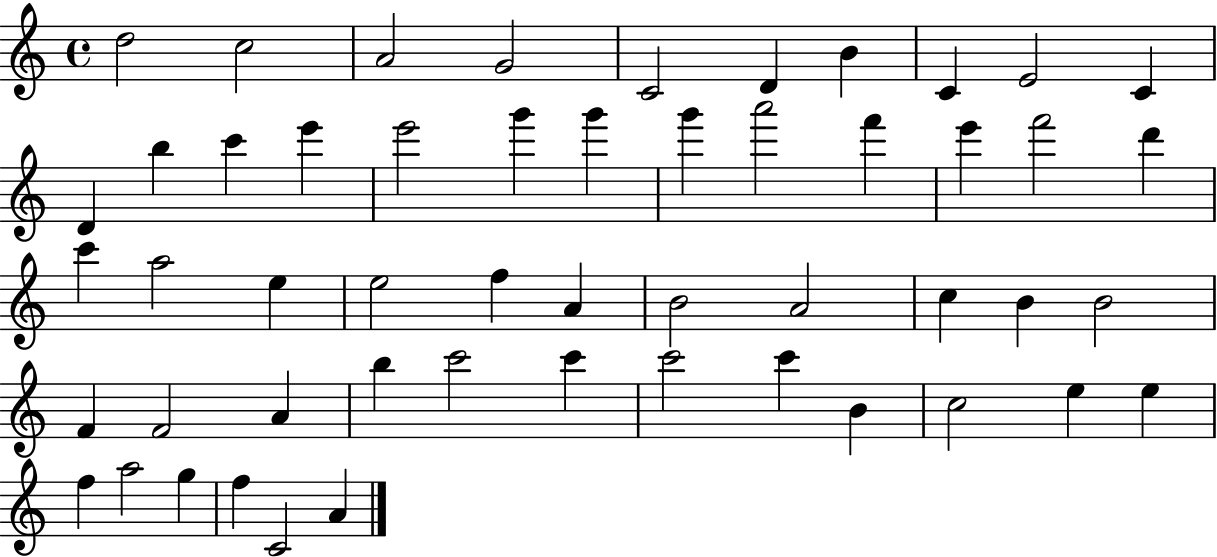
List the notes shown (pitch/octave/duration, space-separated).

D5/h C5/h A4/h G4/h C4/h D4/q B4/q C4/q E4/h C4/q D4/q B5/q C6/q E6/q E6/h G6/q G6/q G6/q A6/h F6/q E6/q F6/h D6/q C6/q A5/h E5/q E5/h F5/q A4/q B4/h A4/h C5/q B4/q B4/h F4/q F4/h A4/q B5/q C6/h C6/q C6/h C6/q B4/q C5/h E5/q E5/q F5/q A5/h G5/q F5/q C4/h A4/q